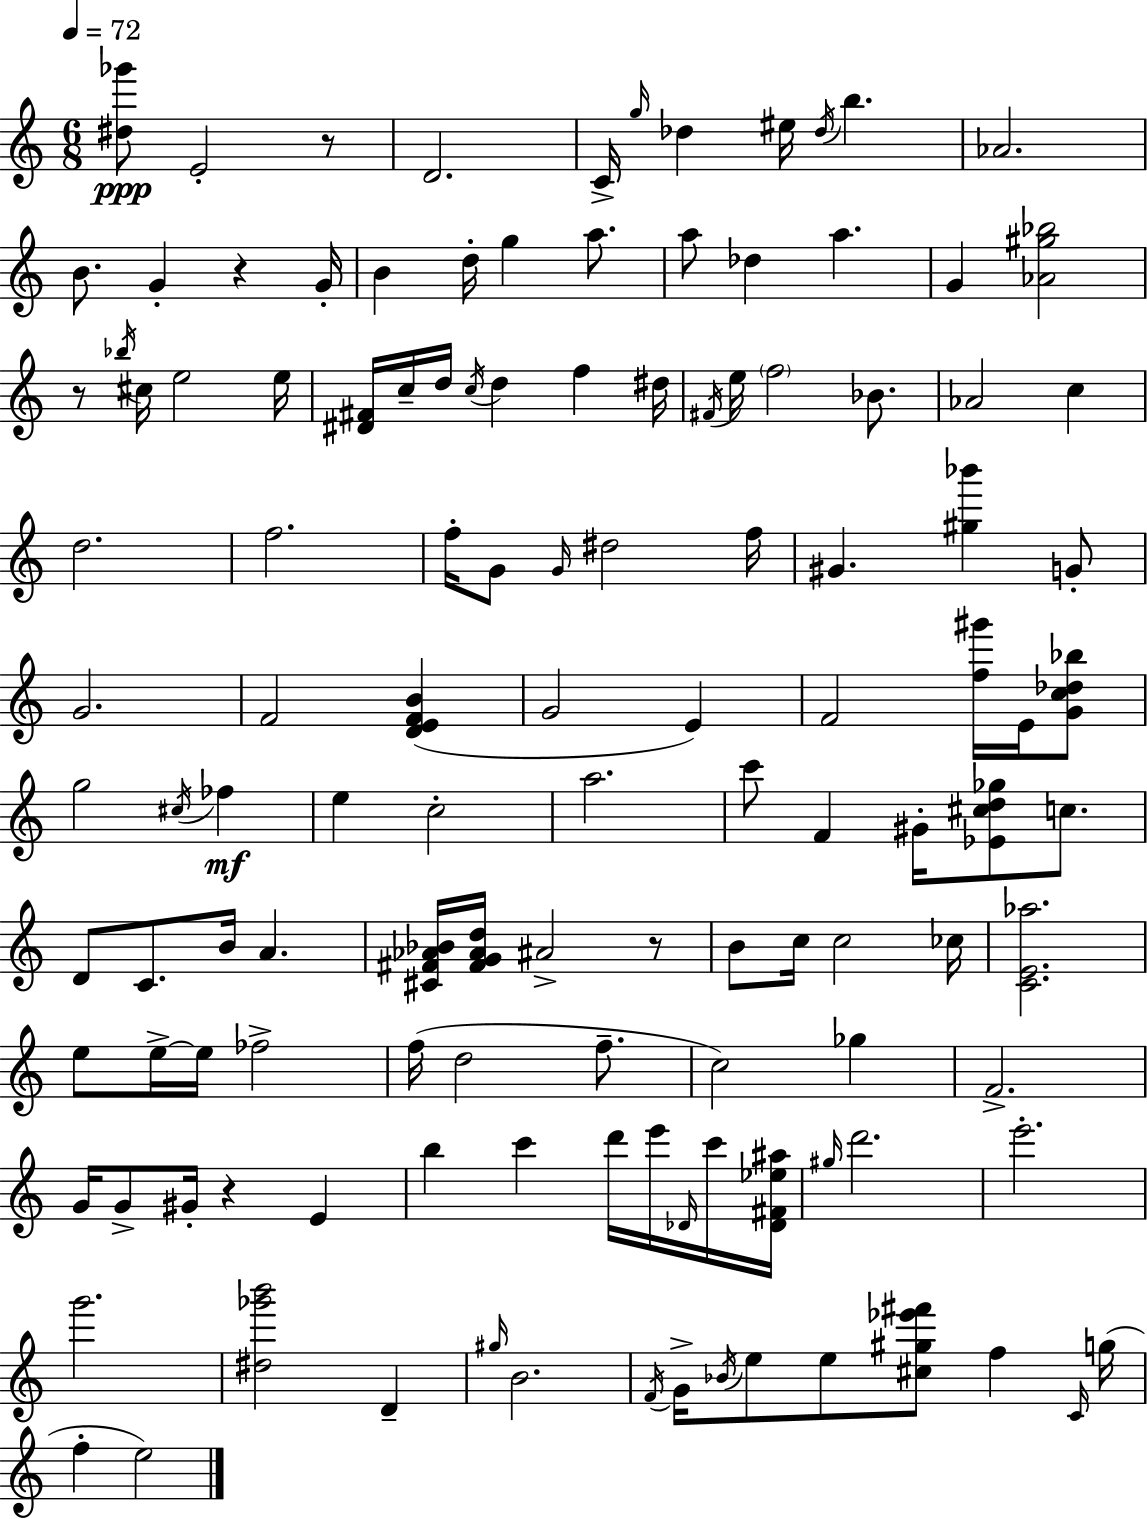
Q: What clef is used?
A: treble